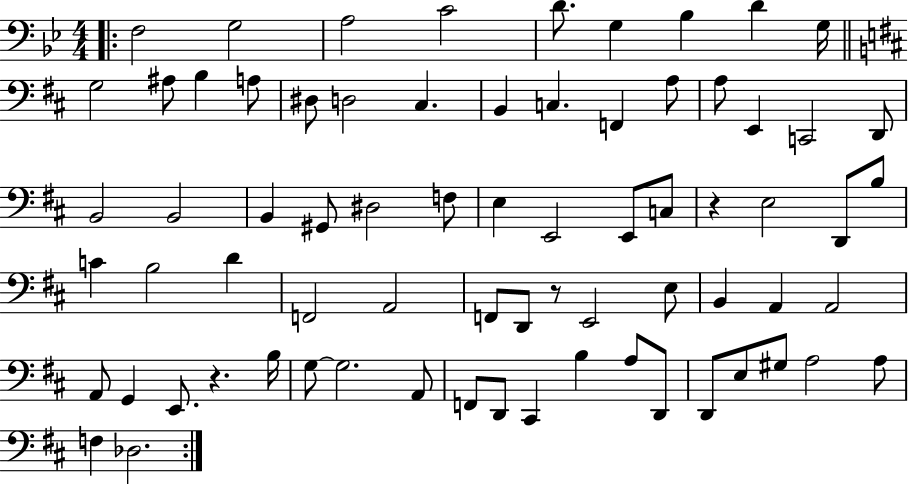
F3/h G3/h A3/h C4/h D4/e. G3/q Bb3/q D4/q G3/s G3/h A#3/e B3/q A3/e D#3/e D3/h C#3/q. B2/q C3/q. F2/q A3/e A3/e E2/q C2/h D2/e B2/h B2/h B2/q G#2/e D#3/h F3/e E3/q E2/h E2/e C3/e R/q E3/h D2/e B3/e C4/q B3/h D4/q F2/h A2/h F2/e D2/e R/e E2/h E3/e B2/q A2/q A2/h A2/e G2/q E2/e. R/q. B3/s G3/e G3/h. A2/e F2/e D2/e C#2/q B3/q A3/e D2/e D2/e E3/e G#3/e A3/h A3/e F3/q Db3/h.